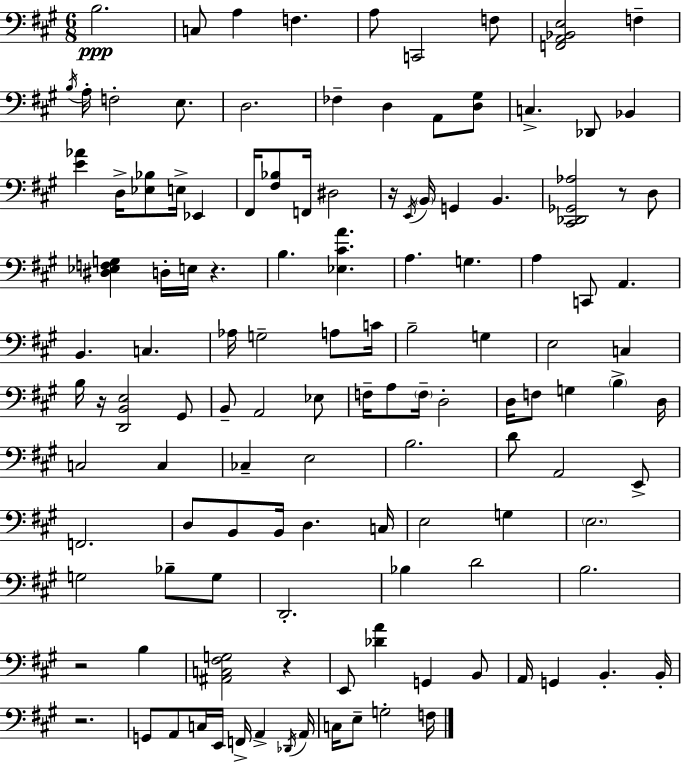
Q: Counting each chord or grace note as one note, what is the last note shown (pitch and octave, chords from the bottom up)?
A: F3